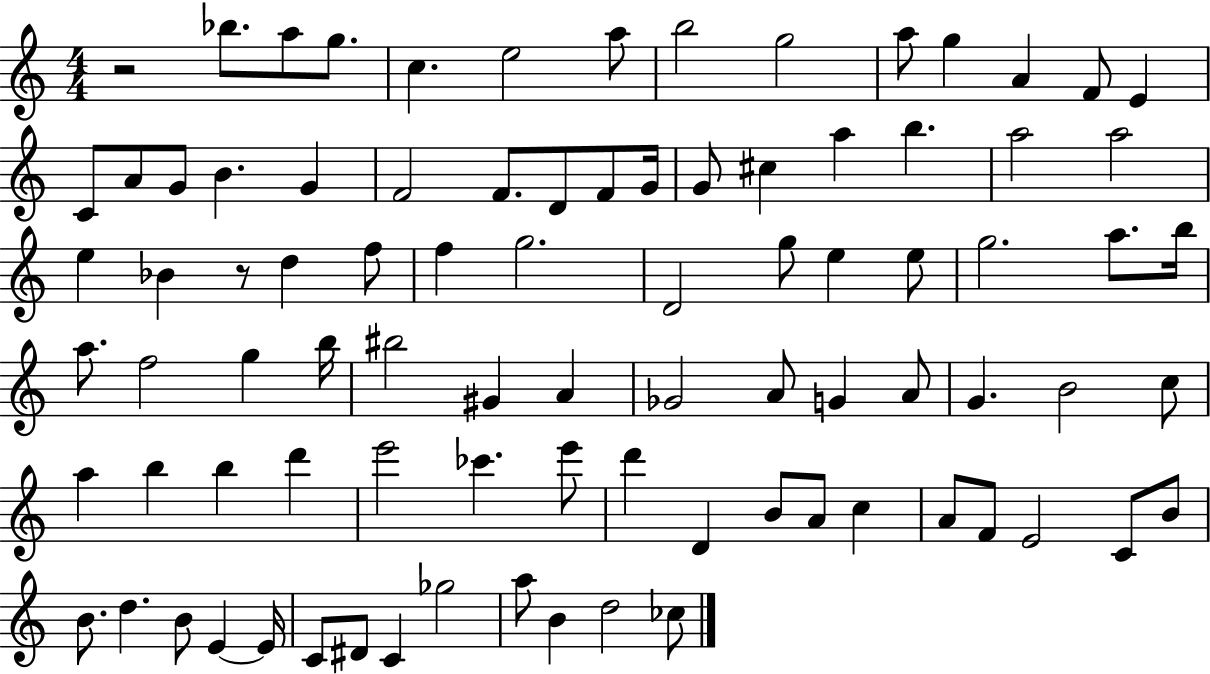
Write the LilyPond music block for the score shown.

{
  \clef treble
  \numericTimeSignature
  \time 4/4
  \key c \major
  r2 bes''8. a''8 g''8. | c''4. e''2 a''8 | b''2 g''2 | a''8 g''4 a'4 f'8 e'4 | \break c'8 a'8 g'8 b'4. g'4 | f'2 f'8. d'8 f'8 g'16 | g'8 cis''4 a''4 b''4. | a''2 a''2 | \break e''4 bes'4 r8 d''4 f''8 | f''4 g''2. | d'2 g''8 e''4 e''8 | g''2. a''8. b''16 | \break a''8. f''2 g''4 b''16 | bis''2 gis'4 a'4 | ges'2 a'8 g'4 a'8 | g'4. b'2 c''8 | \break a''4 b''4 b''4 d'''4 | e'''2 ces'''4. e'''8 | d'''4 d'4 b'8 a'8 c''4 | a'8 f'8 e'2 c'8 b'8 | \break b'8. d''4. b'8 e'4~ e'16 | c'8 dis'8 c'4 ges''2 | a''8 b'4 d''2 ces''8 | \bar "|."
}